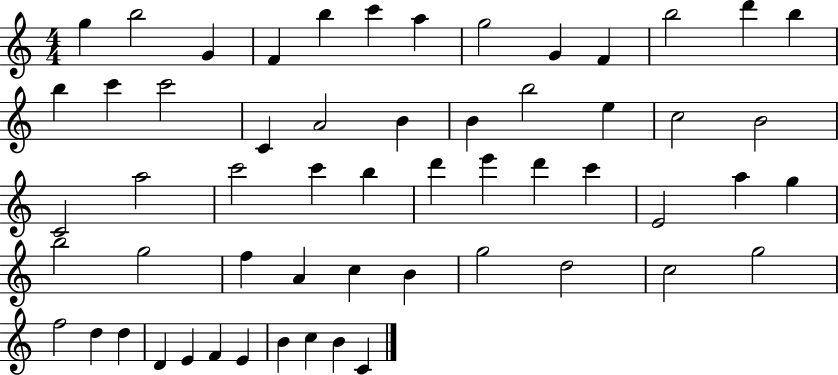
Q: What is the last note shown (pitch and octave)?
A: C4